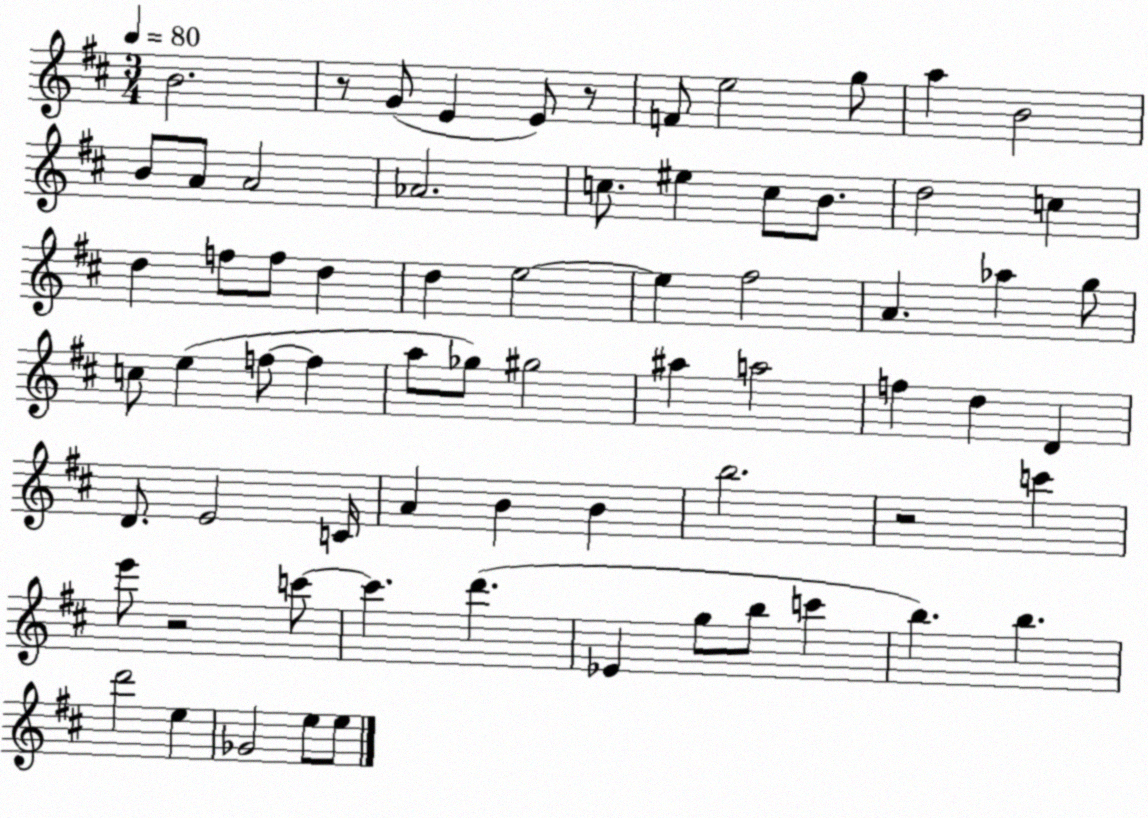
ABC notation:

X:1
T:
M:3/4
L:1/8
Q:1/4=80
K:D
B6 | z (G E2 E) z | =F e4 g | a2 B4 |
B A A4 | _A6 | =c3/2 ^e2 =c B3/2 | d4 =c2 |
d2 =f =f d2 | d2 e4- | e2 f4 | A3 _a2 g |
=c (e2 =f- =f2 | a _g) ^g4 | ^a2 =a4 | =f2 d2 D2 |
D3/2 E4 =C/2 | A2 B2 B2 | b6 | z4 =c'2 |
e' z4 =c'- | =c'3 (d'3 | _E2 g b =c'2 | b3) b3 |
d'4 e2 | _G4 e e |]